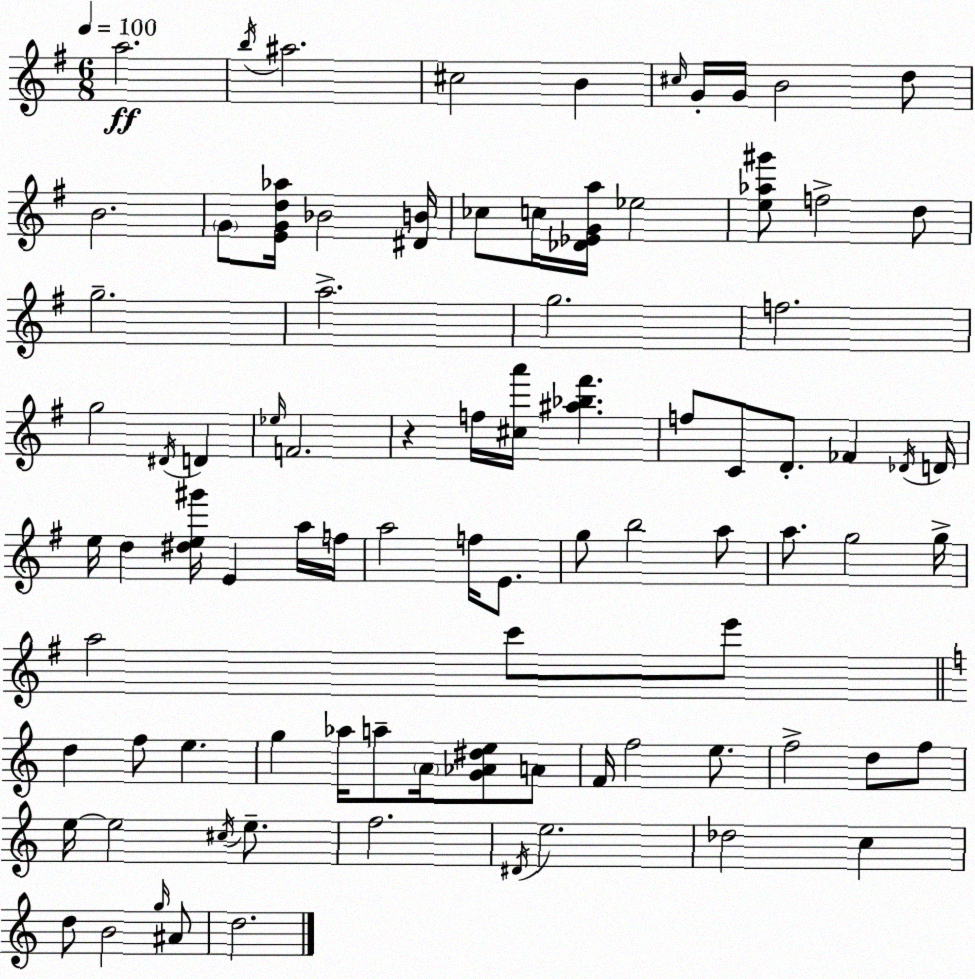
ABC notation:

X:1
T:
M:6/8
L:1/8
Q:1/4=100
K:Em
!ff!a6 | {/b/2} ^a6 | ^c4 B2 | {^c/2} .G/2 G/2 B4 d |
B6 | G [EGd_a]/2 _B4 [^D=B]/2 | _c =c/2 [_D_EGa]/2 _e4 | [e_a^g'] !accent!=f4 d |
!tenuto!g6 | !accent!a6 | g6 | =f6 |
g4 {/^D/2} =D2 | {_e/2} =F6 | z2 =f/2 [^ca']/2 [^a_b^f']3 | =f C .D3/2 _F2 {/_D/2} =D/2 |
e/2 d2 [^de^g']/2 E2 a/2 =f/2 | a4 =f/2 E3/2 | g b4 a | a3/2 g4 !accent!g/2 |
a4 c' e' ||
K:Am
d2 f e3 | g2 _a/2 !tenuto!=a =A/2 [G_A^de] =A | F/2 f4 e3/2 | !accent!f4 d f |
e/2- e4 {/^c/2} !tenuto!e3/2 | f6 | {/^D/2} e6 | _d4 c2 |
d B4 {g/2} ^A | d6 |]